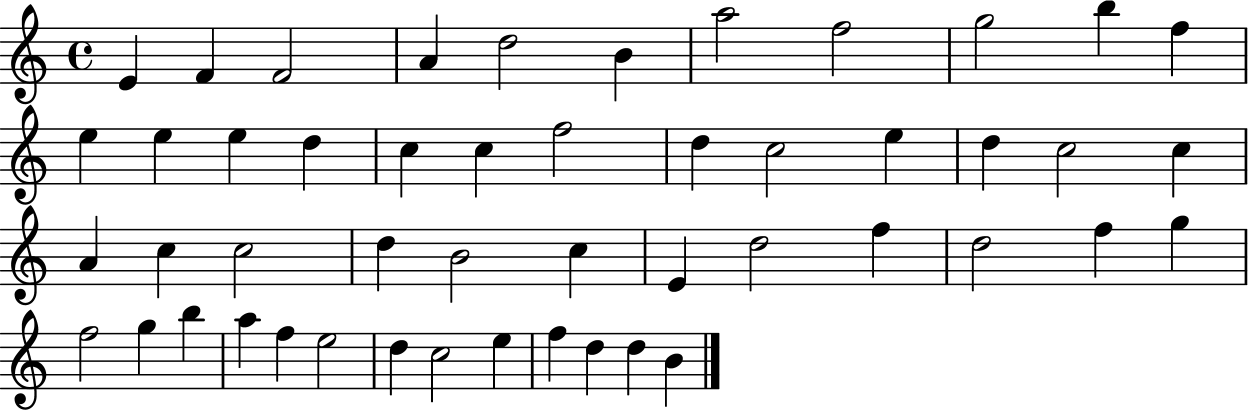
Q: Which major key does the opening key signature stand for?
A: C major